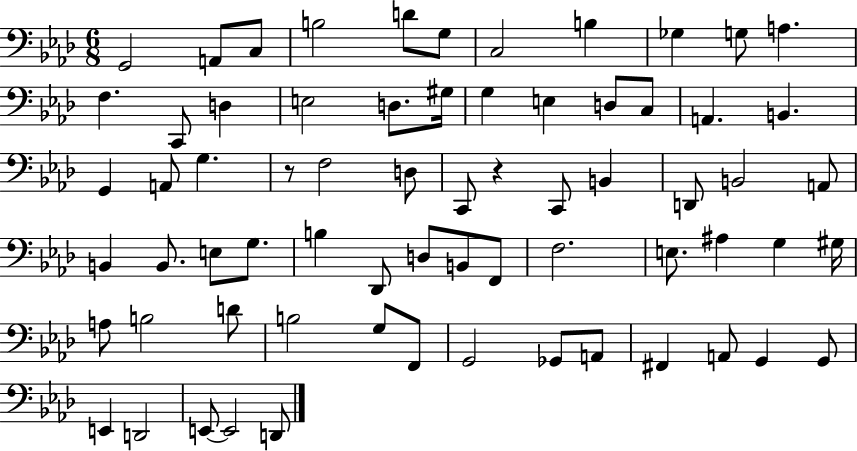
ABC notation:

X:1
T:
M:6/8
L:1/8
K:Ab clef=bass
G,,4 =A,, C, | =B,4 =D G, | C,4 =B,2 | _G,2 =G, =A,3 |
F,3 C,, =D,2 | =E,4 =D,3/2 ^G,/2 | G,2 =E,2 =D, C, | =A,,3 =B,,3 |
G,,2 =A,, G,3 | z F,4 =D, | C,, z2 C,, =B,,2 | =D,, =B,,4 =A,, |
=B,,2 =B,,3/2 =E, G,3/2 | =B,2 D,, =D, =B,, F,, | F,6 | =E,3/2 ^A,2 G,2 ^G,/2 |
=A, =B,4 =D | =B,4 G, F,, | G,,4 _G,, =A,, | ^F,,2 =A,, G,,2 G,, |
=E,,2 =D,,4 | =E,,- =E,,4 =D,, |]